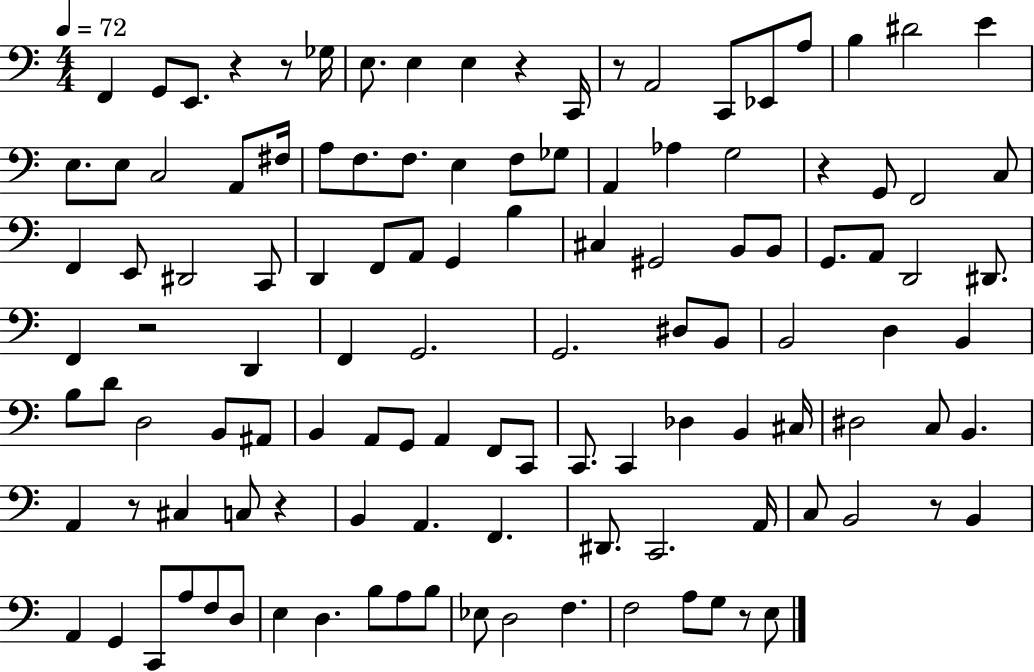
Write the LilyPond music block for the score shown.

{
  \clef bass
  \numericTimeSignature
  \time 4/4
  \key c \major
  \tempo 4 = 72
  f,4 g,8 e,8. r4 r8 ges16 | e8. e4 e4 r4 c,16 | r8 a,2 c,8 ees,8 a8 | b4 dis'2 e'4 | \break e8. e8 c2 a,8 fis16 | a8 f8. f8. e4 f8 ges8 | a,4 aes4 g2 | r4 g,8 f,2 c8 | \break f,4 e,8 dis,2 c,8 | d,4 f,8 a,8 g,4 b4 | cis4 gis,2 b,8 b,8 | g,8. a,8 d,2 dis,8. | \break f,4 r2 d,4 | f,4 g,2. | g,2. dis8 b,8 | b,2 d4 b,4 | \break b8 d'8 d2 b,8 ais,8 | b,4 a,8 g,8 a,4 f,8 c,8 | c,8. c,4 des4 b,4 cis16 | dis2 c8 b,4. | \break a,4 r8 cis4 c8 r4 | b,4 a,4. f,4. | dis,8. c,2. a,16 | c8 b,2 r8 b,4 | \break a,4 g,4 c,8 a8 f8 d8 | e4 d4. b8 a8 b8 | ees8 d2 f4. | f2 a8 g8 r8 e8 | \break \bar "|."
}